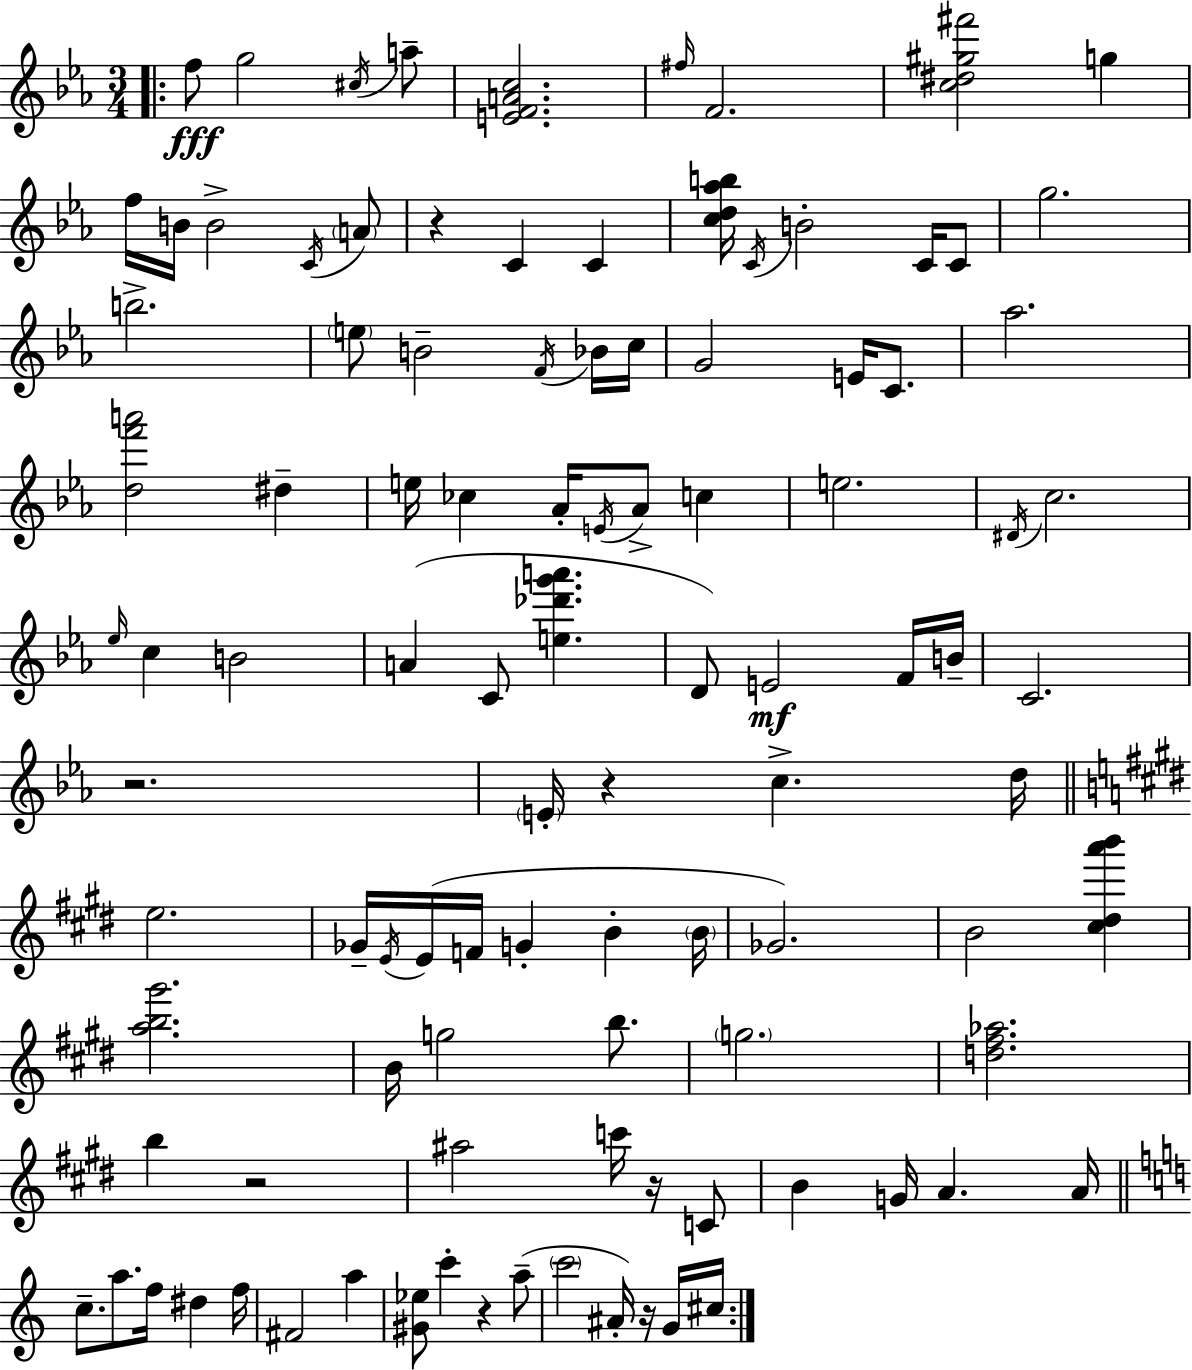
{
  \clef treble
  \numericTimeSignature
  \time 3/4
  \key c \minor
  \repeat volta 2 { \bar ".|:" f''8\fff g''2 \acciaccatura { cis''16 } a''8-- | <e' f' a' c''>2. | \grace { fis''16 } f'2. | <c'' dis'' gis'' fis'''>2 g''4 | \break f''16 b'16 b'2-> \acciaccatura { c'16 } \parenthesize a'8 | r4 c'4 c'4 | <c'' d'' aes'' b''>16 \acciaccatura { c'16 } b'2-. c'16 c'8 | g''2. | \break b''2.-> | \parenthesize e''8 b'2-- \acciaccatura { f'16 } bes'16 c''16 | g'2 e'16 c'8. | aes''2. | \break <d'' f''' a'''>2 dis''4-- | e''16 ces''4 aes'16-. \acciaccatura { e'16 } aes'8-> c''4 | e''2. | \acciaccatura { dis'16 } c''2. | \break \grace { ees''16 } c''4 b'2 | a'4( c'8 <e'' des''' g''' a'''>4. | d'8) e'2\mf f'16 b'16-- | c'2. | \break r2. | \parenthesize e'16-. r4 c''4.-> d''16 | \bar "||" \break \key e \major e''2. | ges'16-- \acciaccatura { e'16 } e'16( f'16 g'4-. b'4-. \parenthesize b'16 | ges'2.) | b'2 <cis'' dis'' a''' b'''>4 | \break <a'' b'' gis'''>2. | b'16 g''2 b''8. | \parenthesize g''2. | <d'' fis'' aes''>2. | \break b''4 r2 | ais''2 c'''16 r16 c'8 | b'4 g'16 a'4. a'16 | \bar "||" \break \key c \major c''8.-- a''8. f''16 dis''4 f''16 | fis'2 a''4 | <gis' ees''>8 c'''4-. r4 a''8--( | \parenthesize c'''2 ais'16-.) r16 g'16 cis''16 | \break }
}